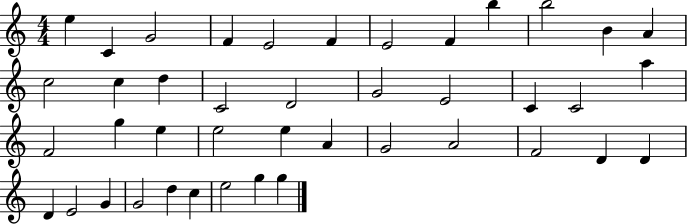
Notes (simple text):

E5/q C4/q G4/h F4/q E4/h F4/q E4/h F4/q B5/q B5/h B4/q A4/q C5/h C5/q D5/q C4/h D4/h G4/h E4/h C4/q C4/h A5/q F4/h G5/q E5/q E5/h E5/q A4/q G4/h A4/h F4/h D4/q D4/q D4/q E4/h G4/q G4/h D5/q C5/q E5/h G5/q G5/q